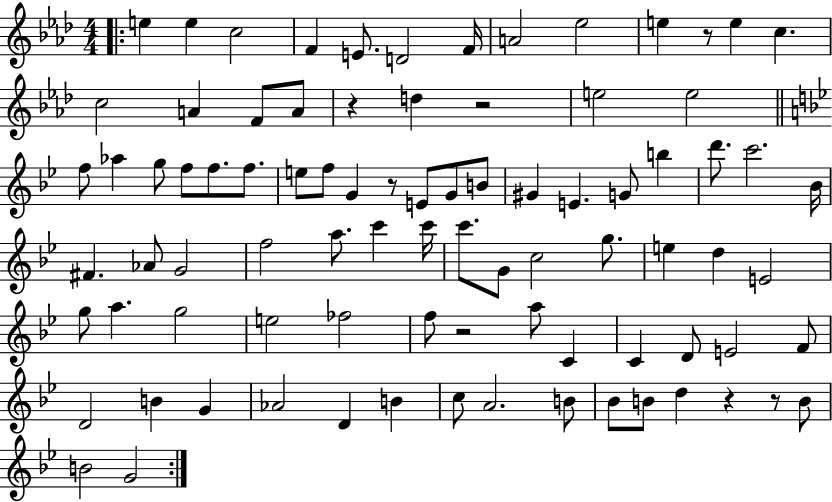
{
  \clef treble
  \numericTimeSignature
  \time 4/4
  \key aes \major
  \repeat volta 2 { \bar ".|:" e''4 e''4 c''2 | f'4 e'8. d'2 f'16 | a'2 ees''2 | e''4 r8 e''4 c''4. | \break c''2 a'4 f'8 a'8 | r4 d''4 r2 | e''2 e''2 | \bar "||" \break \key bes \major f''8 aes''4 g''8 f''8 f''8. f''8. | e''8 f''8 g'4 r8 e'8 g'8 b'8 | gis'4 e'4. g'8 b''4 | d'''8. c'''2. bes'16 | \break fis'4. aes'8 g'2 | f''2 a''8. c'''4 c'''16 | c'''8. g'8 c''2 g''8. | e''4 d''4 e'2 | \break g''8 a''4. g''2 | e''2 fes''2 | f''8 r2 a''8 c'4 | c'4 d'8 e'2 f'8 | \break d'2 b'4 g'4 | aes'2 d'4 b'4 | c''8 a'2. b'8 | bes'8 b'8 d''4 r4 r8 b'8 | \break b'2 g'2 | }
}